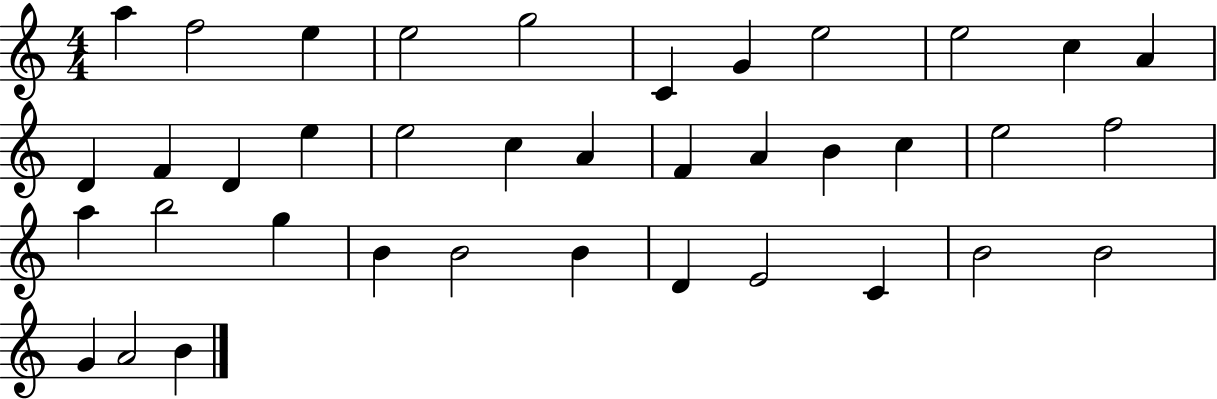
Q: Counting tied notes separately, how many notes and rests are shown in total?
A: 38